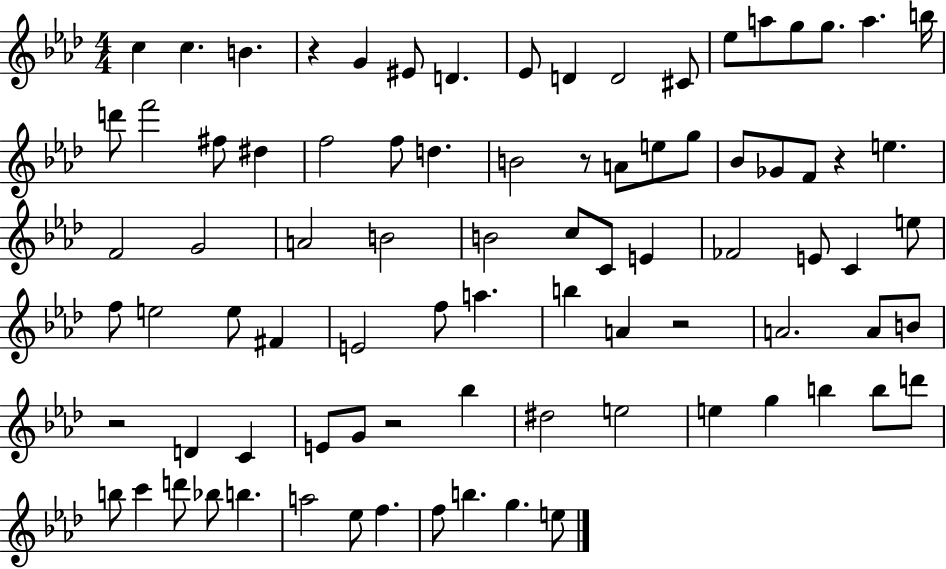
{
  \clef treble
  \numericTimeSignature
  \time 4/4
  \key aes \major
  c''4 c''4. b'4. | r4 g'4 eis'8 d'4. | ees'8 d'4 d'2 cis'8 | ees''8 a''8 g''8 g''8. a''4. b''16 | \break d'''8 f'''2 fis''8 dis''4 | f''2 f''8 d''4. | b'2 r8 a'8 e''8 g''8 | bes'8 ges'8 f'8 r4 e''4. | \break f'2 g'2 | a'2 b'2 | b'2 c''8 c'8 e'4 | fes'2 e'8 c'4 e''8 | \break f''8 e''2 e''8 fis'4 | e'2 f''8 a''4. | b''4 a'4 r2 | a'2. a'8 b'8 | \break r2 d'4 c'4 | e'8 g'8 r2 bes''4 | dis''2 e''2 | e''4 g''4 b''4 b''8 d'''8 | \break b''8 c'''4 d'''8 bes''8 b''4. | a''2 ees''8 f''4. | f''8 b''4. g''4. e''8 | \bar "|."
}